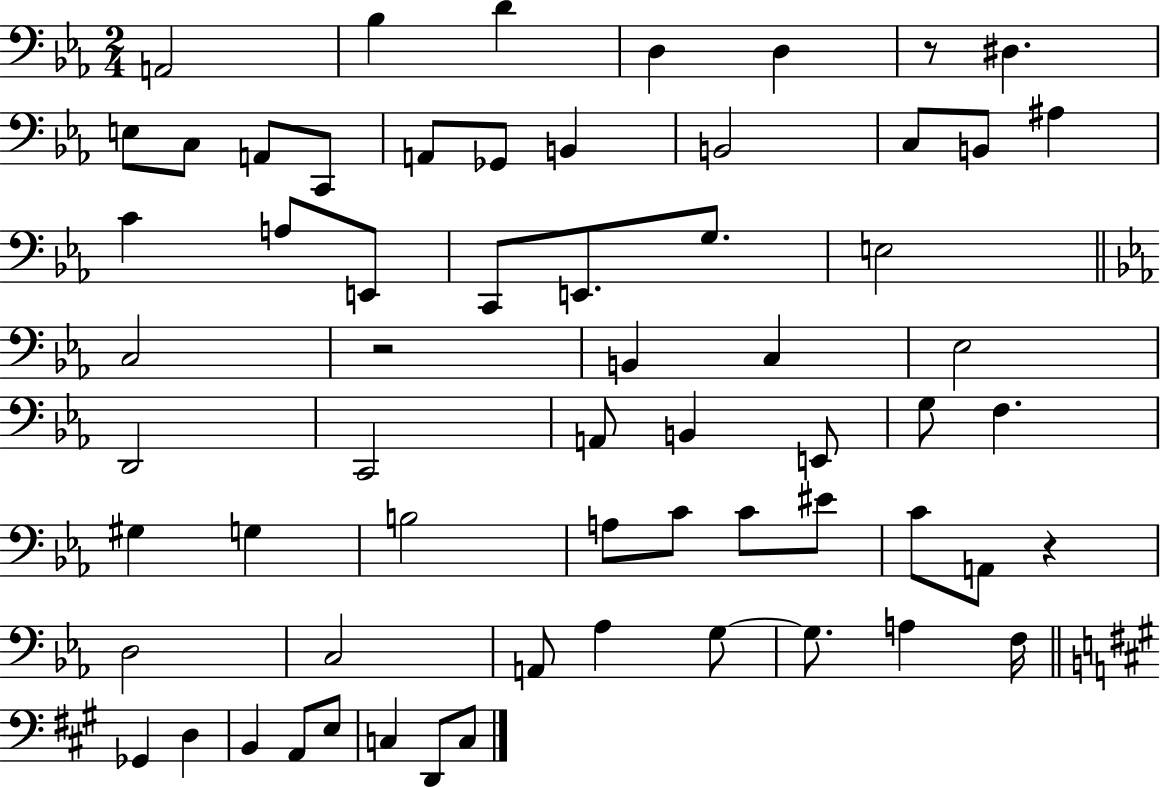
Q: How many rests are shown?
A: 3